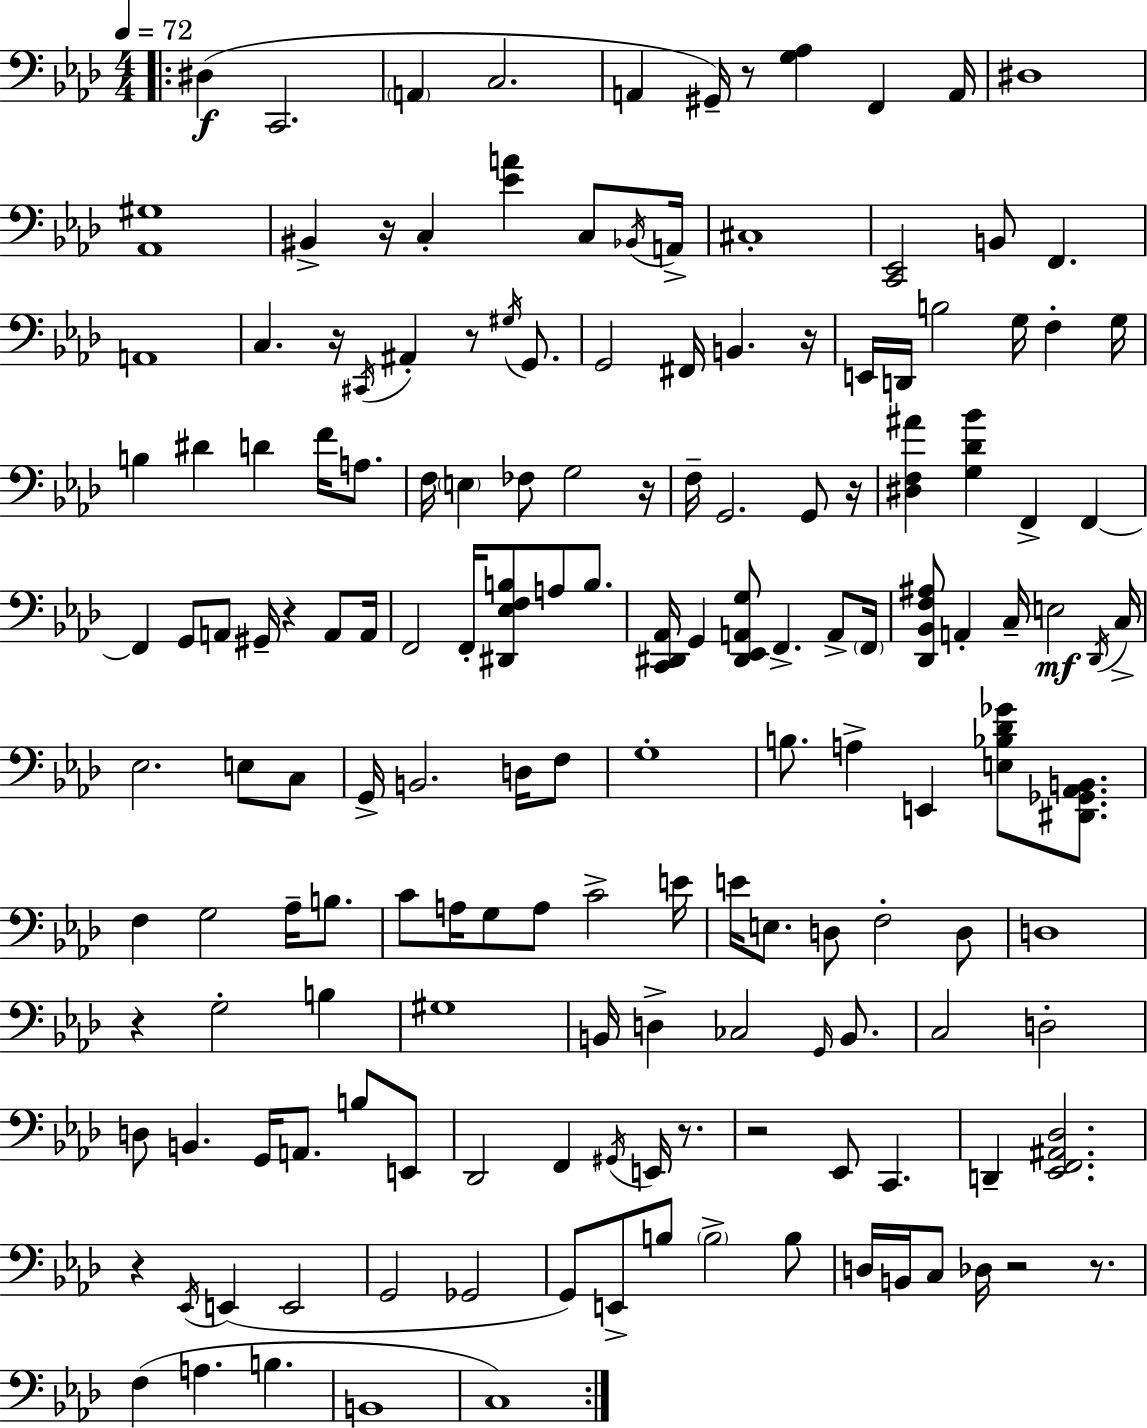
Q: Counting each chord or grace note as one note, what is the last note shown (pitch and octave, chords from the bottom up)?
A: C3